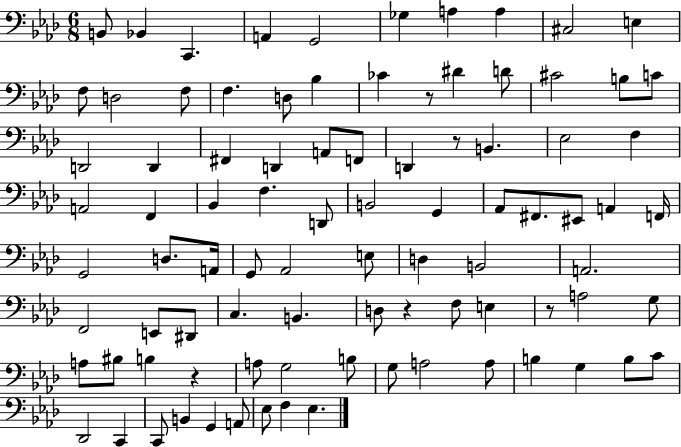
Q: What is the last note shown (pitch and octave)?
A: Eb3